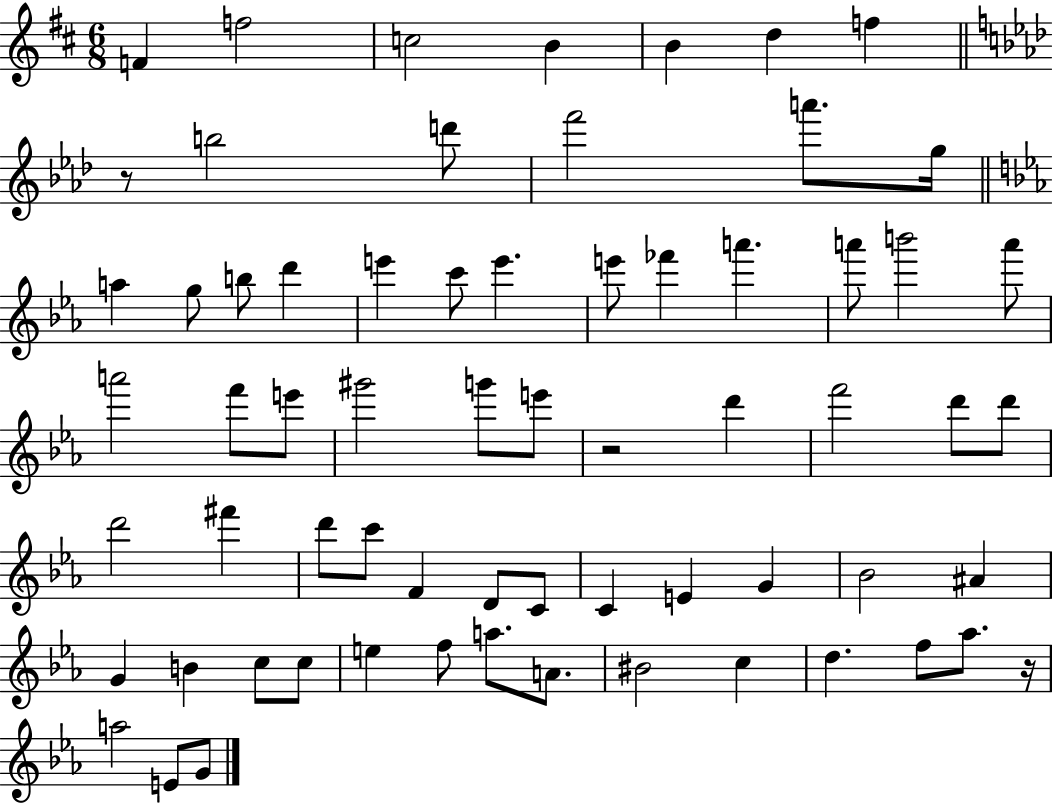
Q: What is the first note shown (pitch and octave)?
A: F4